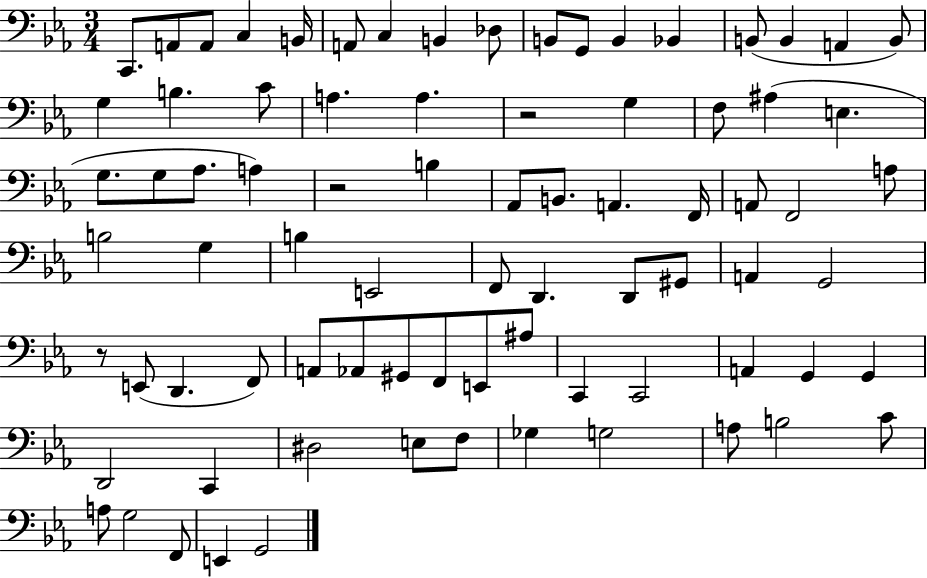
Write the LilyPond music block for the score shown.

{
  \clef bass
  \numericTimeSignature
  \time 3/4
  \key ees \major
  c,8. a,8 a,8 c4 b,16 | a,8 c4 b,4 des8 | b,8 g,8 b,4 bes,4 | b,8( b,4 a,4 b,8) | \break g4 b4. c'8 | a4. a4. | r2 g4 | f8 ais4( e4. | \break g8. g8 aes8. a4) | r2 b4 | aes,8 b,8. a,4. f,16 | a,8 f,2 a8 | \break b2 g4 | b4 e,2 | f,8 d,4. d,8 gis,8 | a,4 g,2 | \break r8 e,8( d,4. f,8) | a,8 aes,8 gis,8 f,8 e,8 ais8 | c,4 c,2 | a,4 g,4 g,4 | \break d,2 c,4 | dis2 e8 f8 | ges4 g2 | a8 b2 c'8 | \break a8 g2 f,8 | e,4 g,2 | \bar "|."
}